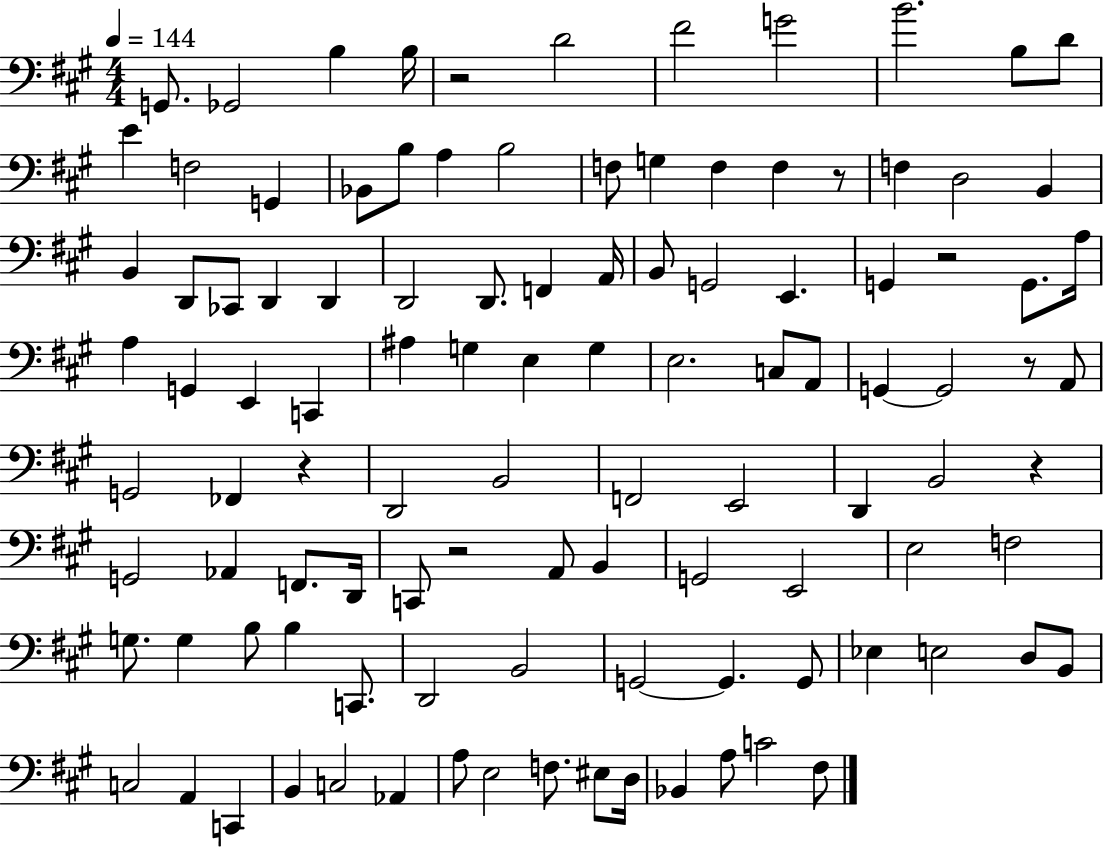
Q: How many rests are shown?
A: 7